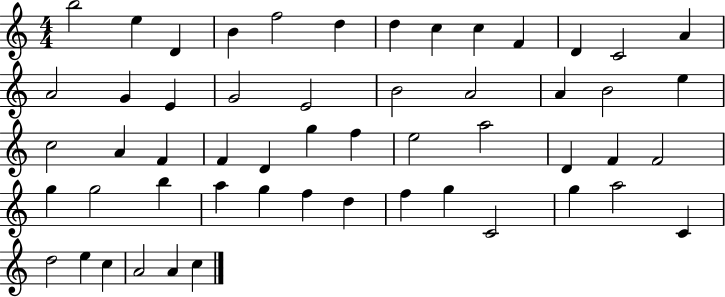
{
  \clef treble
  \numericTimeSignature
  \time 4/4
  \key c \major
  b''2 e''4 d'4 | b'4 f''2 d''4 | d''4 c''4 c''4 f'4 | d'4 c'2 a'4 | \break a'2 g'4 e'4 | g'2 e'2 | b'2 a'2 | a'4 b'2 e''4 | \break c''2 a'4 f'4 | f'4 d'4 g''4 f''4 | e''2 a''2 | d'4 f'4 f'2 | \break g''4 g''2 b''4 | a''4 g''4 f''4 d''4 | f''4 g''4 c'2 | g''4 a''2 c'4 | \break d''2 e''4 c''4 | a'2 a'4 c''4 | \bar "|."
}